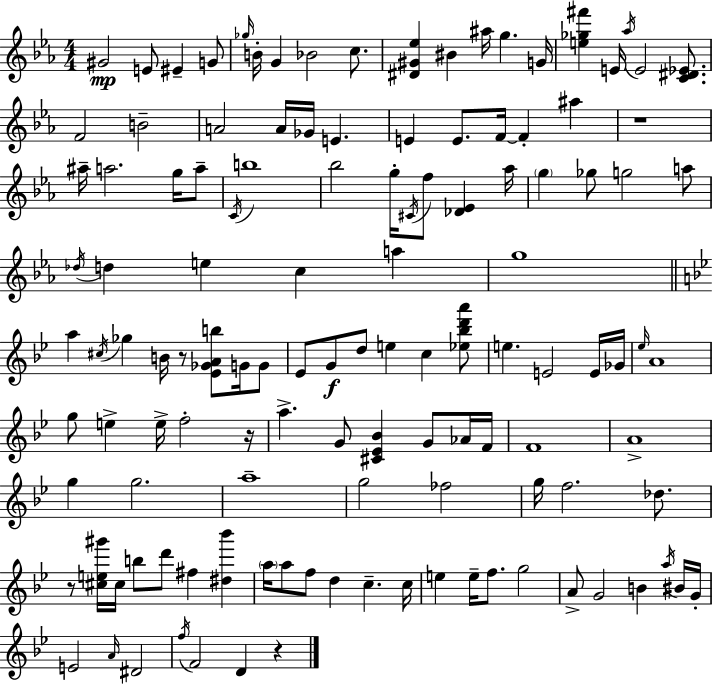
{
  \clef treble
  \numericTimeSignature
  \time 4/4
  \key c \minor
  gis'2\mp e'8 eis'4-- g'8 | \grace { ges''16 } b'16-. g'4 bes'2 c''8. | <dis' gis' ees''>4 bis'4 ais''16 g''4. g'16 | <e'' ges'' fis'''>4 e'16 \acciaccatura { aes''16 } e'2 <c' dis' ees'>8. | \break f'2 b'2-- | a'2 a'16 ges'16 e'4. | e'4 e'8. f'16~ f'4-. ais''4 | r1 | \break ais''16-- a''2. g''16 a''8-- | \acciaccatura { c'16 } b''1 | bes''2 g''16-. \acciaccatura { cis'16 } f''8 <des' ees'>4 aes''16 | \parenthesize g''4 ges''8 g''2 a''8 | \break \acciaccatura { des''16 } d''4 e''4 c''4 a''4 | g''1 | \bar "||" \break \key g \minor a''4 \acciaccatura { cis''16 } ges''4 b'16 r8 <ees' ges' a' b''>8 g'16 g'8 | ees'8 g'8\f d''8 e''4 c''4 <ees'' bes'' d''' a'''>8 | e''4. e'2 e'16 ges'16 | \grace { ees''16 } a'1 | \break g''8 e''4-> e''16-> f''2-. r16 | a''4.-> g'8 <cis' ees' bes'>4 g'8 aes'16 f'16 | f'1 | a'1-> | \break g''4 g''2. | a''1-- | g''2 fes''2 | g''16 f''2. des''8. | \break r8 <cis'' e'' gis'''>16 cis''16 b''8 d'''8 fis''4 <dis'' bes'''>4 | \parenthesize a''16 a''8 f''8 d''4 c''4.-- c''16 | e''4 e''16-- f''8. g''2 | a'8-> g'2 b'4 \acciaccatura { a''16 } bis'16 g'16-. | \break e'2 \grace { a'16 } dis'2 | \acciaccatura { f''16 } f'2 d'4 r4 | \bar "|."
}